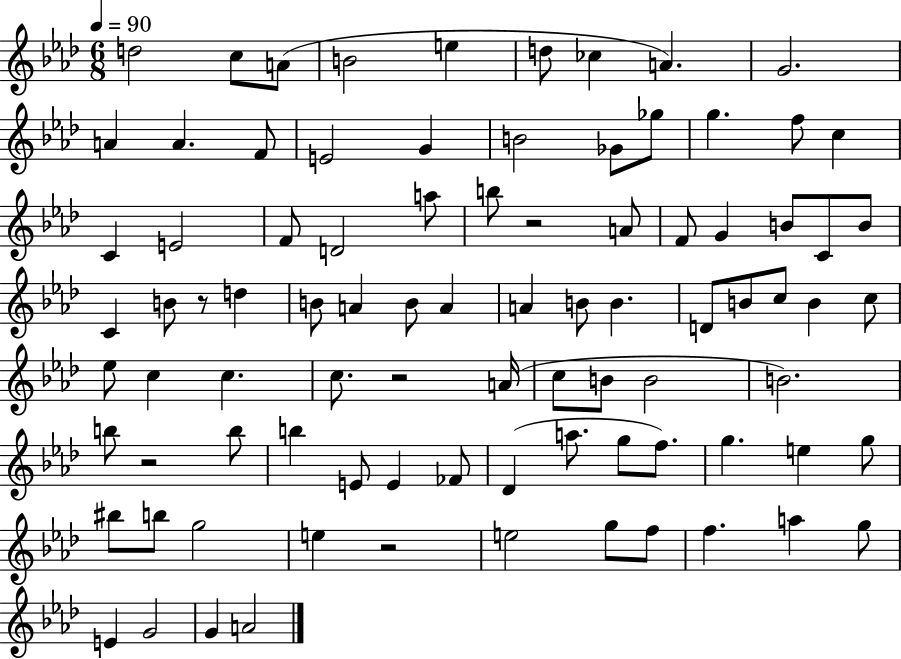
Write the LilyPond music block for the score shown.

{
  \clef treble
  \numericTimeSignature
  \time 6/8
  \key aes \major
  \tempo 4 = 90
  d''2 c''8 a'8( | b'2 e''4 | d''8 ces''4 a'4.) | g'2. | \break a'4 a'4. f'8 | e'2 g'4 | b'2 ges'8 ges''8 | g''4. f''8 c''4 | \break c'4 e'2 | f'8 d'2 a''8 | b''8 r2 a'8 | f'8 g'4 b'8 c'8 b'8 | \break c'4 b'8 r8 d''4 | b'8 a'4 b'8 a'4 | a'4 b'8 b'4. | d'8 b'8 c''8 b'4 c''8 | \break ees''8 c''4 c''4. | c''8. r2 a'16( | c''8 b'8 b'2 | b'2.) | \break b''8 r2 b''8 | b''4 e'8 e'4 fes'8 | des'4( a''8. g''8 f''8.) | g''4. e''4 g''8 | \break bis''8 b''8 g''2 | e''4 r2 | e''2 g''8 f''8 | f''4. a''4 g''8 | \break e'4 g'2 | g'4 a'2 | \bar "|."
}